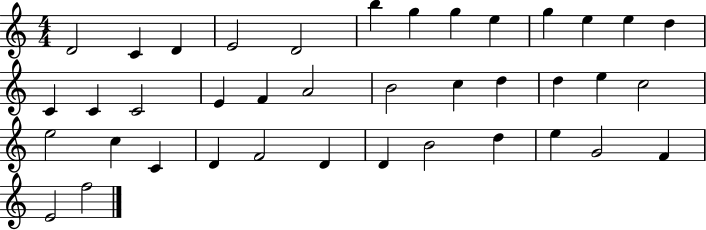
{
  \clef treble
  \numericTimeSignature
  \time 4/4
  \key c \major
  d'2 c'4 d'4 | e'2 d'2 | b''4 g''4 g''4 e''4 | g''4 e''4 e''4 d''4 | \break c'4 c'4 c'2 | e'4 f'4 a'2 | b'2 c''4 d''4 | d''4 e''4 c''2 | \break e''2 c''4 c'4 | d'4 f'2 d'4 | d'4 b'2 d''4 | e''4 g'2 f'4 | \break e'2 f''2 | \bar "|."
}